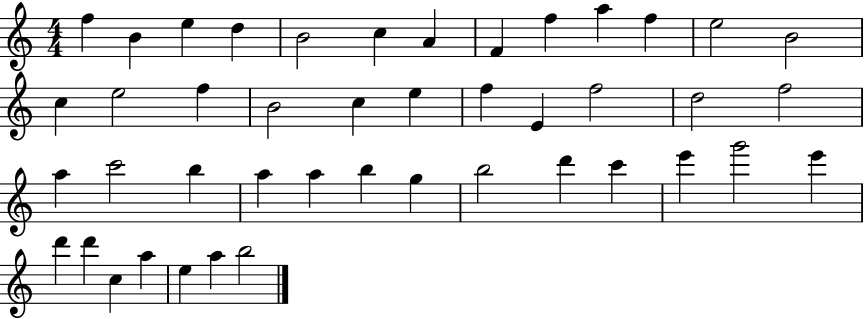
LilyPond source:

{
  \clef treble
  \numericTimeSignature
  \time 4/4
  \key c \major
  f''4 b'4 e''4 d''4 | b'2 c''4 a'4 | f'4 f''4 a''4 f''4 | e''2 b'2 | \break c''4 e''2 f''4 | b'2 c''4 e''4 | f''4 e'4 f''2 | d''2 f''2 | \break a''4 c'''2 b''4 | a''4 a''4 b''4 g''4 | b''2 d'''4 c'''4 | e'''4 g'''2 e'''4 | \break d'''4 d'''4 c''4 a''4 | e''4 a''4 b''2 | \bar "|."
}